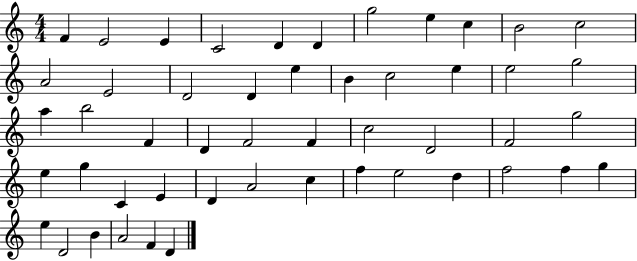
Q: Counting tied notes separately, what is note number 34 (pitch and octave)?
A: C4